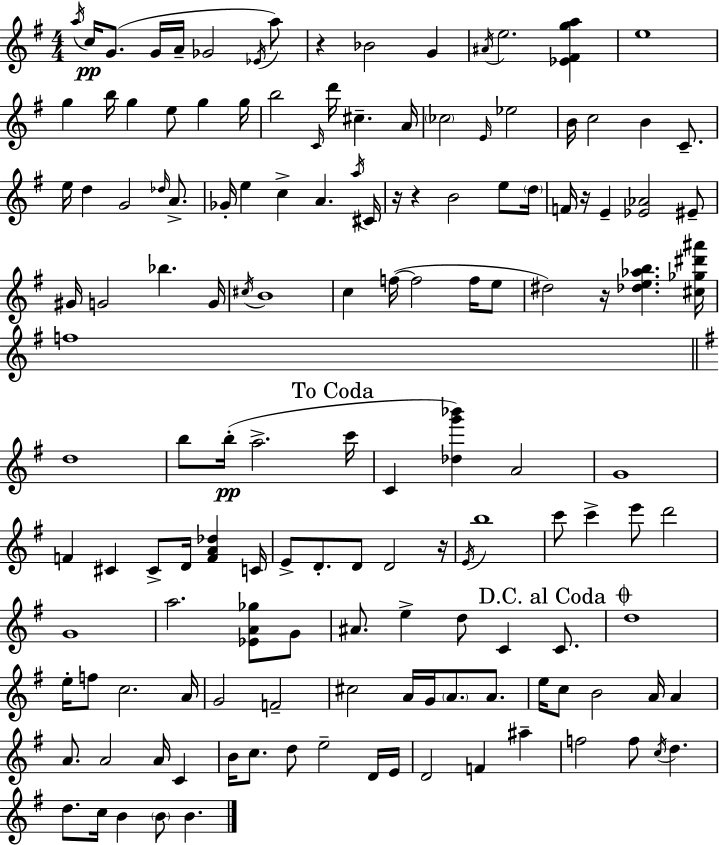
{
  \clef treble
  \numericTimeSignature
  \time 4/4
  \key e \minor
  \acciaccatura { a''16 }\pp c''16 g'8.( g'16 a'16-- ges'2 \acciaccatura { ees'16 }) a''8 | r4 bes'2 g'4 | \acciaccatura { ais'16 } e''2. <ees' fis' g'' a''>4 | e''1 | \break g''4 b''16 g''4 e''8 g''4 g''16 | b''2 \grace { c'16 } d'''16 cis''4.-- a'16 | \parenthesize ces''2 \grace { e'16 } ees''2 | b'16 c''2 b'4 c'8.-- | \break e''16 d''4 g'2 \grace { des''16 } a'8.-> | ges'16-. e''4 c''4-> a'4. \acciaccatura { a''16 } cis'16 | r16 r4 b'2 e''8 \parenthesize d''16 | f'16 r16 e'4-- <ees' aes'>2 eis'8-- | \break gis'16 g'2 bes''4. g'16 | \acciaccatura { cis''16 } b'1 | c''4 f''16~( f''2 f''16 e''8 | dis''2) r16 <des'' e'' aes'' b''>4. <cis'' ges'' dis''' ais'''>16 | \break f''1 | \bar "||" \break \key e \minor d''1 | b''8 b''16-.(\pp a''2.-> c'''16 | \once \override Score.RehearsalMark.break-visibility = #begin-of-line-invisible \once \override Score.RehearsalMark.self-alignment-X = #RIGHT \mark "To Coda" c'4 <des'' g''' bes'''>4) a'2 | g'1 | \break f'4 cis'4 cis'8-> d'16 <f' a' des''>4 c'16 | e'8-> d'8.-. d'8 d'2 r16 | \acciaccatura { e'16 } b''1 | c'''8 c'''4-> e'''8 d'''2 | \break g'1 | a''2. <ees' a' ges''>8 g'8 | ais'8. e''4-> d''8 c'4 c'8. | \once \override Score.RehearsalMark.break-visibility = #begin-of-line-invisible \once \override Score.RehearsalMark.self-alignment-X = #RIGHT \mark "D.C. al Coda" <>^\markup { \musicglyph "scripts.coda" } d''1 | \break e''16-. f''8 c''2. a'16 | g'2 f'2-- | cis''2 a'16 g'16 \parenthesize a'8. a'8. | e''16 c''8 b'2 a'16 a'4 | \break a'8. a'2 a'16 c'4 | b'16 c''8. d''8 e''2-- d'16 e'16 | d'2 f'4 ais''4-- | f''2 f''8 \acciaccatura { c''16 } d''4. | \break d''8. c''16 b'4 \parenthesize b'8 b'4. | \bar "|."
}